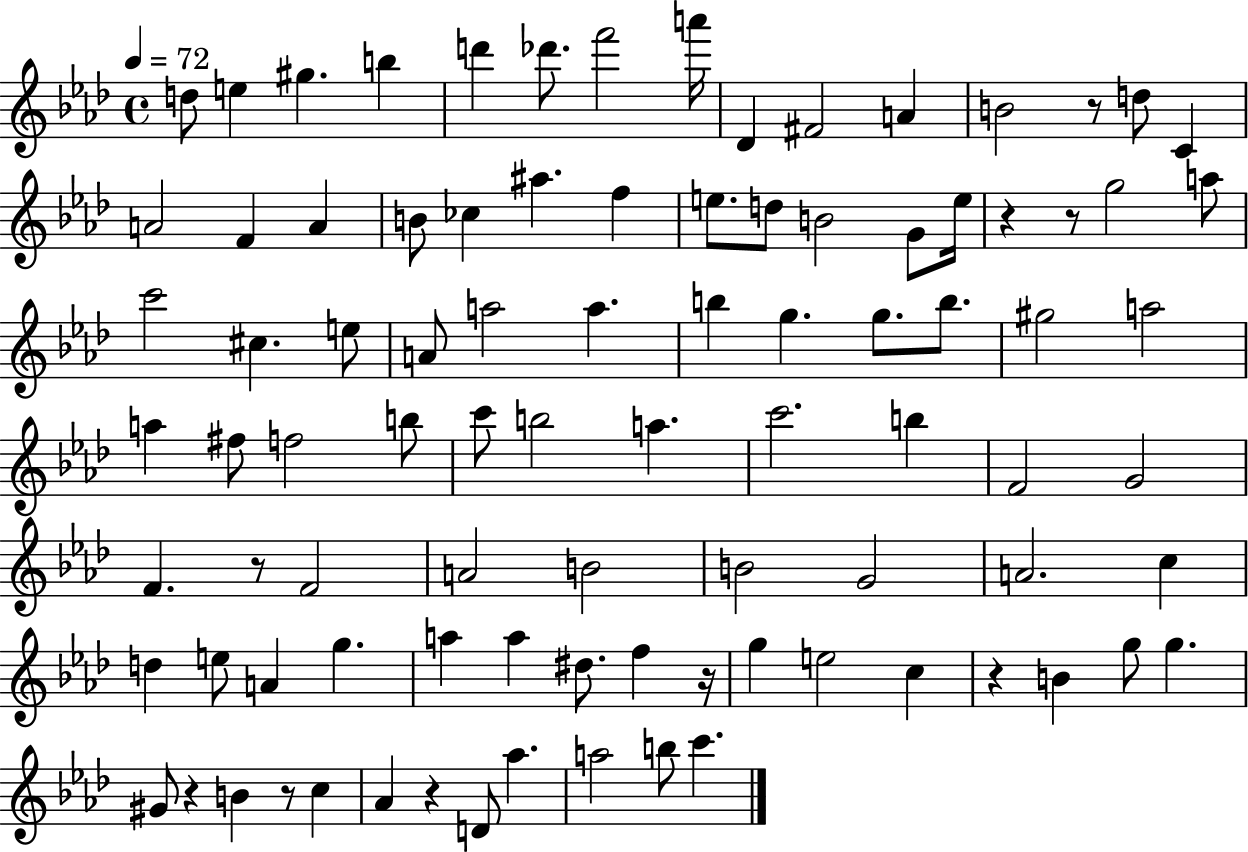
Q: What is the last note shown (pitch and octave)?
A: C6